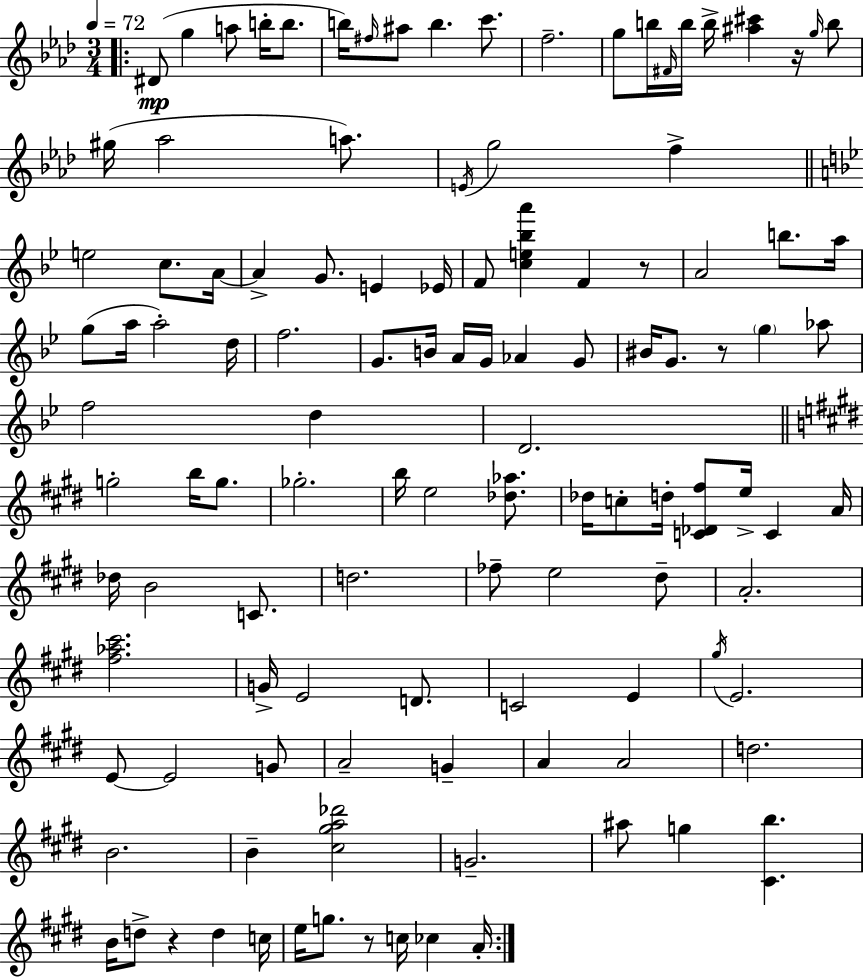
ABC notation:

X:1
T:
M:3/4
L:1/8
Q:1/4=72
K:Ab
|: (!mp!^D g2 =a .=b/2 =b3/2 | =b/2) {^f/2} ^a =b3 c'3/2 | !tenuto!f6 | g =b/2 {^F/2} =b/2 !accent!=b/2 [^a^c']2 z/2 {g/2} =b |
(^g/2 a4 =a3/2) | {/=E/2} g4 !accent!f2 ||
K:Bb
=e4 c3/2 A/2- | !accent!A2 G3/2 =E2 _E/2 | F [c=eba']2 F2 z | A4 =b3/2 a/2 |
(g a/2 .a4) d/2 | f6 | G3/2 =B/2 A/2 G/2 _A2 G | ^B/2 G3/2 z g2 _a |
f4 d2 | D6 ||
K:E
.=g4 b/2 =g3/2 | ._g6 | b/2 e4 [_d_a]3/2 | _d/2 .=c .=d/2 [=C_Df] !accent!e/2 =C2 A/2 |
_d/2 B4 =C3/2 | =d6 | !tenuto!_f e4 !tenuto!d | .A6 |
[f_ac']6 | !accent!=G/2 E4 =D3/2 | =C4 E2 | {/g/2} E6 |
E- E4 =G | !tenuto!A4 !tenuto!=G2 | A2 A4 | =d6 |
B6 | !tenuto!B2 [cga_d']4 | !tenuto!=G6 | ^a =g2 [Cb]3 |
B/2 !accent!=d z2 =d2 =c/2 | e/2 =g3/2 z =c/2 _c2 .A/2 :|